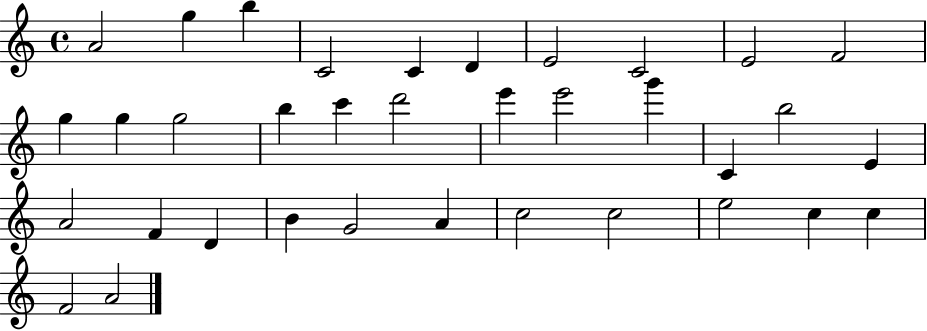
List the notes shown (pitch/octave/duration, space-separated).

A4/h G5/q B5/q C4/h C4/q D4/q E4/h C4/h E4/h F4/h G5/q G5/q G5/h B5/q C6/q D6/h E6/q E6/h G6/q C4/q B5/h E4/q A4/h F4/q D4/q B4/q G4/h A4/q C5/h C5/h E5/h C5/q C5/q F4/h A4/h